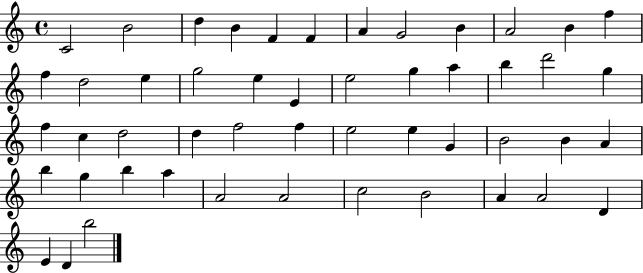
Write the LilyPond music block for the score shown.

{
  \clef treble
  \time 4/4
  \defaultTimeSignature
  \key c \major
  c'2 b'2 | d''4 b'4 f'4 f'4 | a'4 g'2 b'4 | a'2 b'4 f''4 | \break f''4 d''2 e''4 | g''2 e''4 e'4 | e''2 g''4 a''4 | b''4 d'''2 g''4 | \break f''4 c''4 d''2 | d''4 f''2 f''4 | e''2 e''4 g'4 | b'2 b'4 a'4 | \break b''4 g''4 b''4 a''4 | a'2 a'2 | c''2 b'2 | a'4 a'2 d'4 | \break e'4 d'4 b''2 | \bar "|."
}